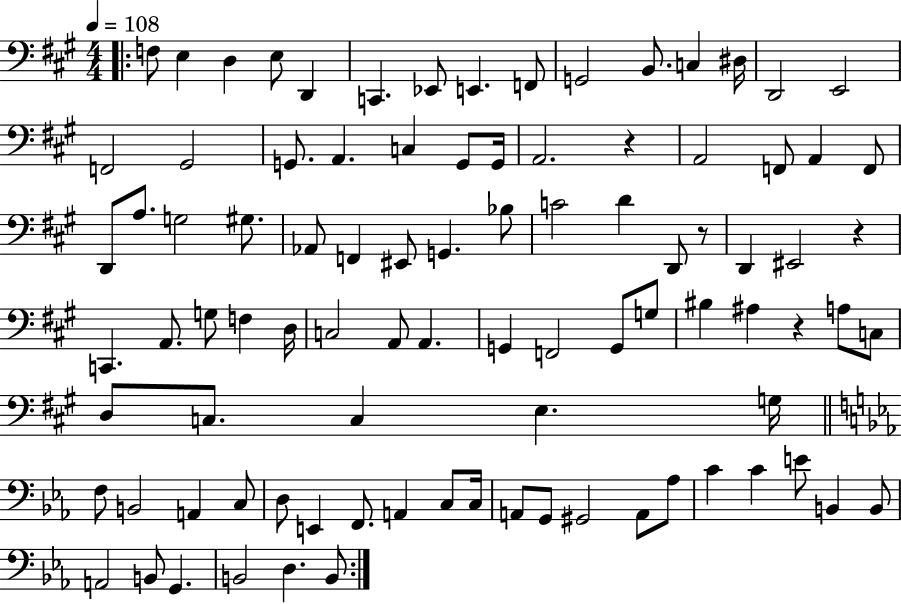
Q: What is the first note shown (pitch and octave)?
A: F3